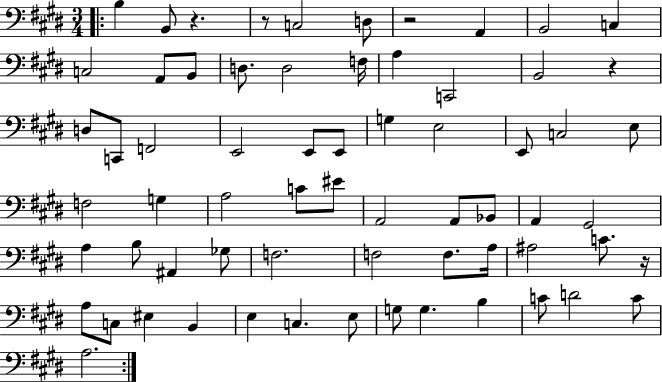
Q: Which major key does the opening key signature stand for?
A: E major